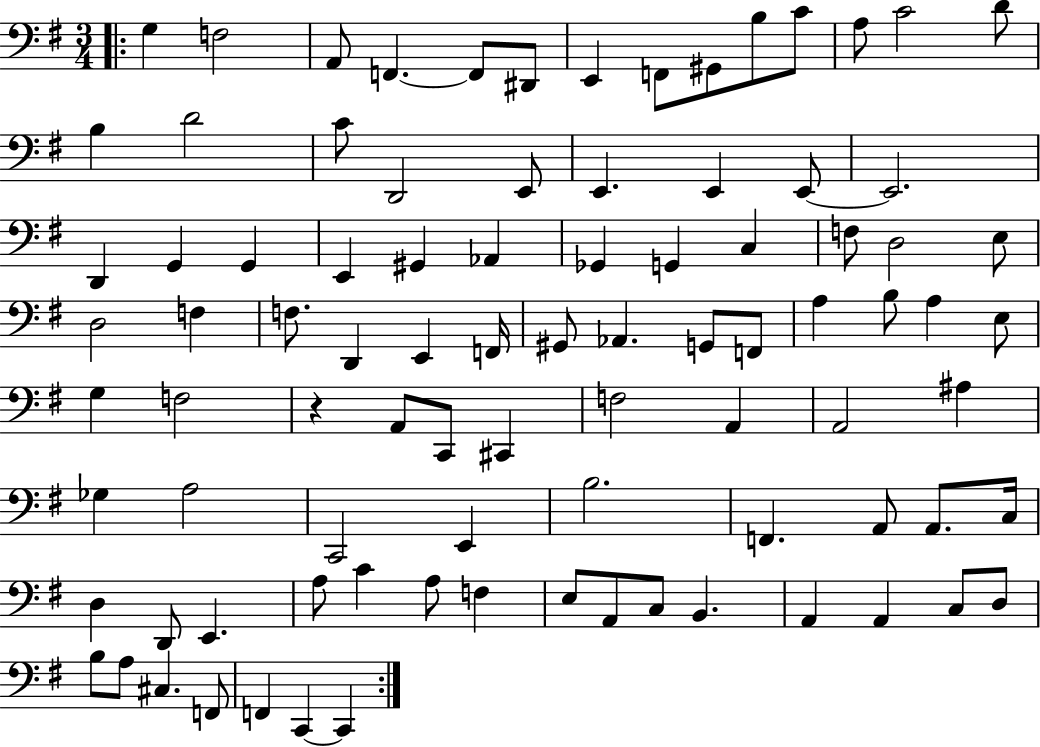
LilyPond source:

{
  \clef bass
  \numericTimeSignature
  \time 3/4
  \key g \major
  \repeat volta 2 { \bar ".|:" g4 f2 | a,8 f,4.~ f,8 dis,8 | e,4 f,8 gis,8 b8 c'8 | a8 c'2 d'8 | \break b4 d'2 | c'8 d,2 e,8 | e,4. e,4 e,8~ | e,2. | \break d,4 g,4 g,4 | e,4 gis,4 aes,4 | ges,4 g,4 c4 | f8 d2 e8 | \break d2 f4 | f8. d,4 e,4 f,16 | gis,8 aes,4. g,8 f,8 | a4 b8 a4 e8 | \break g4 f2 | r4 a,8 c,8 cis,4 | f2 a,4 | a,2 ais4 | \break ges4 a2 | c,2 e,4 | b2. | f,4. a,8 a,8. c16 | \break d4 d,8 e,4. | a8 c'4 a8 f4 | e8 a,8 c8 b,4. | a,4 a,4 c8 d8 | \break b8 a8 cis4. f,8 | f,4 c,4~ c,4 | }
}